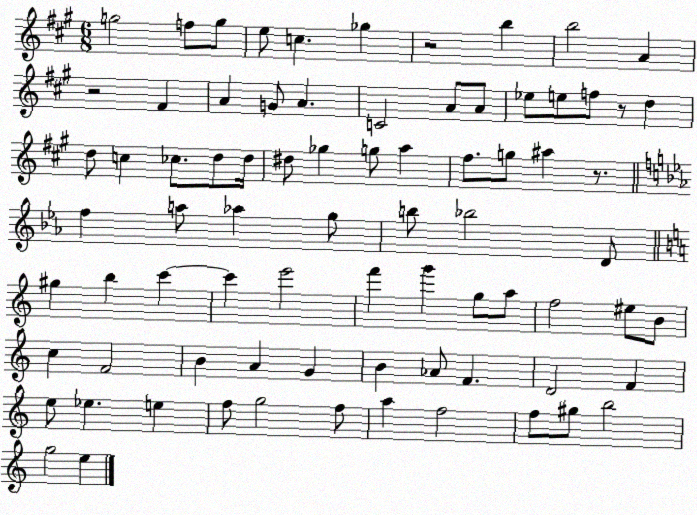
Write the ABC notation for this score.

X:1
T:
M:6/8
L:1/8
K:A
=g4 =f =g | e =c3 _g2 | z4 b2 | b4 A2 |
z4 F2 | A2 =G A3 | =C4 A A | _e =e =f z d2 |
d =c2 _c3/2 d d/2 | ^d _g2 =g a2 | f3/2 =g ^a2 z3/2 ||
K:Cm
f2 =a _a2 g | =b _b4 D ||
K:Am
^g2 b2 c'2- | c'2 e'4 | f'2 g'2 g a | f4 ^e B |
c2 F4 | B2 A2 G2 | B2 _A F3 | D4 F2 |
e _e3 =e2 | f g4 f | a2 f4 | f ^g b4 |
g4 e2 |]